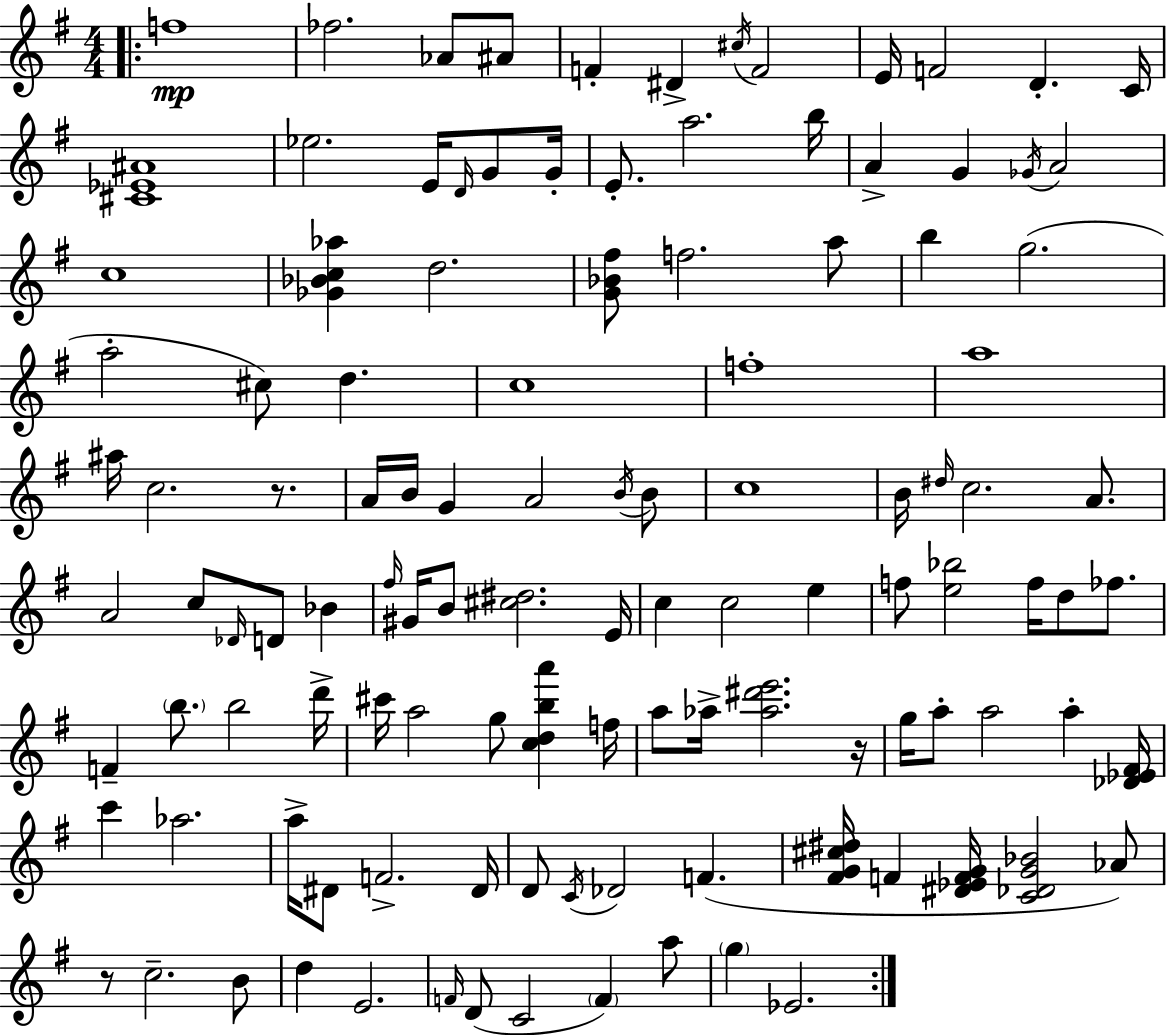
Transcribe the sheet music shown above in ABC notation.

X:1
T:
M:4/4
L:1/8
K:Em
|: !mp!=f8 | _f6 _A ^A | .=F2 !accent!^D2 {/^c/2} =F4 | E/2 =F4 .D3 C/2 |
[^C_E^A]8 | _e6 =E/2 {D/2} G .G/2 | .E3/2 a6 b/2 | !accent!A2 G2 {/_G/2} A4 |
c8 | [_G_Bc_a]2 d6 | [G_Bf] =f6 a | b2 (g6 |
.a4 ^c) d3 | c8 | .=f8 | a8 |
^a/2 c6 z3/2 | A/2 B/2 G2 A4 {/B/2} B | c8 | B/2 {^d/2} c6 A3/2 |
A4 c {_D/2} =D _B2 | {f/2} ^G/2 B [^c^d]6 E/2 | c2 c4 e2 | =f [e_b]4 =f/2 d _f3/2 |
!tenuto!=F2 b3/2 b4 !accent!d'/2 | ^c'/2 a4 g [=cdba']2 =f/2 | a !accent!_a/2 [_a^d'e']6 z/2 | g/2 .a a4 .a2 [_D_EF]/2 |
c'2 _a6 | !accent!a/2 ^D !accent!=F6 ^D/2 | D {/C/2} _D4 (=F3 | [FG^c^d]/2 =F2 [^D_E=FG]/2 [=C_DG_B]4 _A) |
z !tenuto!c6 B | d2 E6 | {=F/2} (D C4 =F2) a | g2 _E6 :|